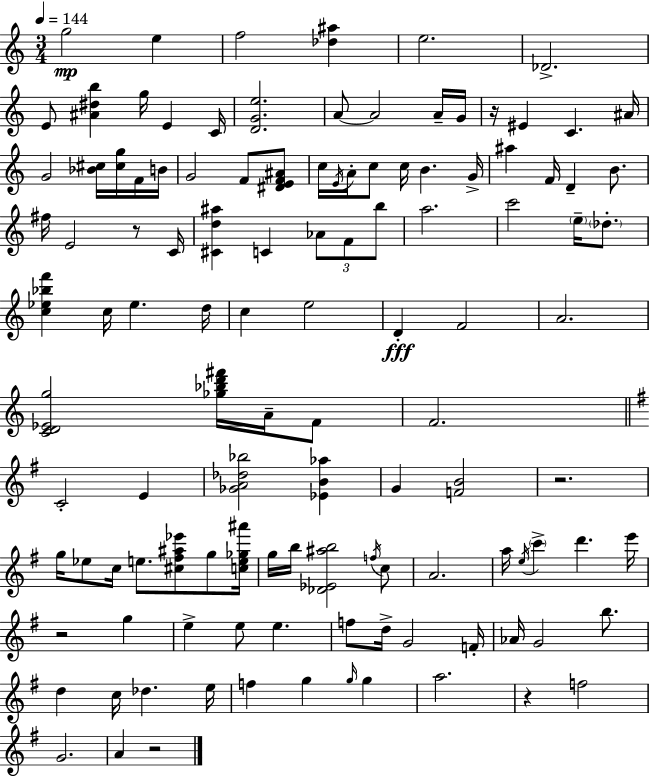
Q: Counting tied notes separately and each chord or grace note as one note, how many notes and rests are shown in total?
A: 117